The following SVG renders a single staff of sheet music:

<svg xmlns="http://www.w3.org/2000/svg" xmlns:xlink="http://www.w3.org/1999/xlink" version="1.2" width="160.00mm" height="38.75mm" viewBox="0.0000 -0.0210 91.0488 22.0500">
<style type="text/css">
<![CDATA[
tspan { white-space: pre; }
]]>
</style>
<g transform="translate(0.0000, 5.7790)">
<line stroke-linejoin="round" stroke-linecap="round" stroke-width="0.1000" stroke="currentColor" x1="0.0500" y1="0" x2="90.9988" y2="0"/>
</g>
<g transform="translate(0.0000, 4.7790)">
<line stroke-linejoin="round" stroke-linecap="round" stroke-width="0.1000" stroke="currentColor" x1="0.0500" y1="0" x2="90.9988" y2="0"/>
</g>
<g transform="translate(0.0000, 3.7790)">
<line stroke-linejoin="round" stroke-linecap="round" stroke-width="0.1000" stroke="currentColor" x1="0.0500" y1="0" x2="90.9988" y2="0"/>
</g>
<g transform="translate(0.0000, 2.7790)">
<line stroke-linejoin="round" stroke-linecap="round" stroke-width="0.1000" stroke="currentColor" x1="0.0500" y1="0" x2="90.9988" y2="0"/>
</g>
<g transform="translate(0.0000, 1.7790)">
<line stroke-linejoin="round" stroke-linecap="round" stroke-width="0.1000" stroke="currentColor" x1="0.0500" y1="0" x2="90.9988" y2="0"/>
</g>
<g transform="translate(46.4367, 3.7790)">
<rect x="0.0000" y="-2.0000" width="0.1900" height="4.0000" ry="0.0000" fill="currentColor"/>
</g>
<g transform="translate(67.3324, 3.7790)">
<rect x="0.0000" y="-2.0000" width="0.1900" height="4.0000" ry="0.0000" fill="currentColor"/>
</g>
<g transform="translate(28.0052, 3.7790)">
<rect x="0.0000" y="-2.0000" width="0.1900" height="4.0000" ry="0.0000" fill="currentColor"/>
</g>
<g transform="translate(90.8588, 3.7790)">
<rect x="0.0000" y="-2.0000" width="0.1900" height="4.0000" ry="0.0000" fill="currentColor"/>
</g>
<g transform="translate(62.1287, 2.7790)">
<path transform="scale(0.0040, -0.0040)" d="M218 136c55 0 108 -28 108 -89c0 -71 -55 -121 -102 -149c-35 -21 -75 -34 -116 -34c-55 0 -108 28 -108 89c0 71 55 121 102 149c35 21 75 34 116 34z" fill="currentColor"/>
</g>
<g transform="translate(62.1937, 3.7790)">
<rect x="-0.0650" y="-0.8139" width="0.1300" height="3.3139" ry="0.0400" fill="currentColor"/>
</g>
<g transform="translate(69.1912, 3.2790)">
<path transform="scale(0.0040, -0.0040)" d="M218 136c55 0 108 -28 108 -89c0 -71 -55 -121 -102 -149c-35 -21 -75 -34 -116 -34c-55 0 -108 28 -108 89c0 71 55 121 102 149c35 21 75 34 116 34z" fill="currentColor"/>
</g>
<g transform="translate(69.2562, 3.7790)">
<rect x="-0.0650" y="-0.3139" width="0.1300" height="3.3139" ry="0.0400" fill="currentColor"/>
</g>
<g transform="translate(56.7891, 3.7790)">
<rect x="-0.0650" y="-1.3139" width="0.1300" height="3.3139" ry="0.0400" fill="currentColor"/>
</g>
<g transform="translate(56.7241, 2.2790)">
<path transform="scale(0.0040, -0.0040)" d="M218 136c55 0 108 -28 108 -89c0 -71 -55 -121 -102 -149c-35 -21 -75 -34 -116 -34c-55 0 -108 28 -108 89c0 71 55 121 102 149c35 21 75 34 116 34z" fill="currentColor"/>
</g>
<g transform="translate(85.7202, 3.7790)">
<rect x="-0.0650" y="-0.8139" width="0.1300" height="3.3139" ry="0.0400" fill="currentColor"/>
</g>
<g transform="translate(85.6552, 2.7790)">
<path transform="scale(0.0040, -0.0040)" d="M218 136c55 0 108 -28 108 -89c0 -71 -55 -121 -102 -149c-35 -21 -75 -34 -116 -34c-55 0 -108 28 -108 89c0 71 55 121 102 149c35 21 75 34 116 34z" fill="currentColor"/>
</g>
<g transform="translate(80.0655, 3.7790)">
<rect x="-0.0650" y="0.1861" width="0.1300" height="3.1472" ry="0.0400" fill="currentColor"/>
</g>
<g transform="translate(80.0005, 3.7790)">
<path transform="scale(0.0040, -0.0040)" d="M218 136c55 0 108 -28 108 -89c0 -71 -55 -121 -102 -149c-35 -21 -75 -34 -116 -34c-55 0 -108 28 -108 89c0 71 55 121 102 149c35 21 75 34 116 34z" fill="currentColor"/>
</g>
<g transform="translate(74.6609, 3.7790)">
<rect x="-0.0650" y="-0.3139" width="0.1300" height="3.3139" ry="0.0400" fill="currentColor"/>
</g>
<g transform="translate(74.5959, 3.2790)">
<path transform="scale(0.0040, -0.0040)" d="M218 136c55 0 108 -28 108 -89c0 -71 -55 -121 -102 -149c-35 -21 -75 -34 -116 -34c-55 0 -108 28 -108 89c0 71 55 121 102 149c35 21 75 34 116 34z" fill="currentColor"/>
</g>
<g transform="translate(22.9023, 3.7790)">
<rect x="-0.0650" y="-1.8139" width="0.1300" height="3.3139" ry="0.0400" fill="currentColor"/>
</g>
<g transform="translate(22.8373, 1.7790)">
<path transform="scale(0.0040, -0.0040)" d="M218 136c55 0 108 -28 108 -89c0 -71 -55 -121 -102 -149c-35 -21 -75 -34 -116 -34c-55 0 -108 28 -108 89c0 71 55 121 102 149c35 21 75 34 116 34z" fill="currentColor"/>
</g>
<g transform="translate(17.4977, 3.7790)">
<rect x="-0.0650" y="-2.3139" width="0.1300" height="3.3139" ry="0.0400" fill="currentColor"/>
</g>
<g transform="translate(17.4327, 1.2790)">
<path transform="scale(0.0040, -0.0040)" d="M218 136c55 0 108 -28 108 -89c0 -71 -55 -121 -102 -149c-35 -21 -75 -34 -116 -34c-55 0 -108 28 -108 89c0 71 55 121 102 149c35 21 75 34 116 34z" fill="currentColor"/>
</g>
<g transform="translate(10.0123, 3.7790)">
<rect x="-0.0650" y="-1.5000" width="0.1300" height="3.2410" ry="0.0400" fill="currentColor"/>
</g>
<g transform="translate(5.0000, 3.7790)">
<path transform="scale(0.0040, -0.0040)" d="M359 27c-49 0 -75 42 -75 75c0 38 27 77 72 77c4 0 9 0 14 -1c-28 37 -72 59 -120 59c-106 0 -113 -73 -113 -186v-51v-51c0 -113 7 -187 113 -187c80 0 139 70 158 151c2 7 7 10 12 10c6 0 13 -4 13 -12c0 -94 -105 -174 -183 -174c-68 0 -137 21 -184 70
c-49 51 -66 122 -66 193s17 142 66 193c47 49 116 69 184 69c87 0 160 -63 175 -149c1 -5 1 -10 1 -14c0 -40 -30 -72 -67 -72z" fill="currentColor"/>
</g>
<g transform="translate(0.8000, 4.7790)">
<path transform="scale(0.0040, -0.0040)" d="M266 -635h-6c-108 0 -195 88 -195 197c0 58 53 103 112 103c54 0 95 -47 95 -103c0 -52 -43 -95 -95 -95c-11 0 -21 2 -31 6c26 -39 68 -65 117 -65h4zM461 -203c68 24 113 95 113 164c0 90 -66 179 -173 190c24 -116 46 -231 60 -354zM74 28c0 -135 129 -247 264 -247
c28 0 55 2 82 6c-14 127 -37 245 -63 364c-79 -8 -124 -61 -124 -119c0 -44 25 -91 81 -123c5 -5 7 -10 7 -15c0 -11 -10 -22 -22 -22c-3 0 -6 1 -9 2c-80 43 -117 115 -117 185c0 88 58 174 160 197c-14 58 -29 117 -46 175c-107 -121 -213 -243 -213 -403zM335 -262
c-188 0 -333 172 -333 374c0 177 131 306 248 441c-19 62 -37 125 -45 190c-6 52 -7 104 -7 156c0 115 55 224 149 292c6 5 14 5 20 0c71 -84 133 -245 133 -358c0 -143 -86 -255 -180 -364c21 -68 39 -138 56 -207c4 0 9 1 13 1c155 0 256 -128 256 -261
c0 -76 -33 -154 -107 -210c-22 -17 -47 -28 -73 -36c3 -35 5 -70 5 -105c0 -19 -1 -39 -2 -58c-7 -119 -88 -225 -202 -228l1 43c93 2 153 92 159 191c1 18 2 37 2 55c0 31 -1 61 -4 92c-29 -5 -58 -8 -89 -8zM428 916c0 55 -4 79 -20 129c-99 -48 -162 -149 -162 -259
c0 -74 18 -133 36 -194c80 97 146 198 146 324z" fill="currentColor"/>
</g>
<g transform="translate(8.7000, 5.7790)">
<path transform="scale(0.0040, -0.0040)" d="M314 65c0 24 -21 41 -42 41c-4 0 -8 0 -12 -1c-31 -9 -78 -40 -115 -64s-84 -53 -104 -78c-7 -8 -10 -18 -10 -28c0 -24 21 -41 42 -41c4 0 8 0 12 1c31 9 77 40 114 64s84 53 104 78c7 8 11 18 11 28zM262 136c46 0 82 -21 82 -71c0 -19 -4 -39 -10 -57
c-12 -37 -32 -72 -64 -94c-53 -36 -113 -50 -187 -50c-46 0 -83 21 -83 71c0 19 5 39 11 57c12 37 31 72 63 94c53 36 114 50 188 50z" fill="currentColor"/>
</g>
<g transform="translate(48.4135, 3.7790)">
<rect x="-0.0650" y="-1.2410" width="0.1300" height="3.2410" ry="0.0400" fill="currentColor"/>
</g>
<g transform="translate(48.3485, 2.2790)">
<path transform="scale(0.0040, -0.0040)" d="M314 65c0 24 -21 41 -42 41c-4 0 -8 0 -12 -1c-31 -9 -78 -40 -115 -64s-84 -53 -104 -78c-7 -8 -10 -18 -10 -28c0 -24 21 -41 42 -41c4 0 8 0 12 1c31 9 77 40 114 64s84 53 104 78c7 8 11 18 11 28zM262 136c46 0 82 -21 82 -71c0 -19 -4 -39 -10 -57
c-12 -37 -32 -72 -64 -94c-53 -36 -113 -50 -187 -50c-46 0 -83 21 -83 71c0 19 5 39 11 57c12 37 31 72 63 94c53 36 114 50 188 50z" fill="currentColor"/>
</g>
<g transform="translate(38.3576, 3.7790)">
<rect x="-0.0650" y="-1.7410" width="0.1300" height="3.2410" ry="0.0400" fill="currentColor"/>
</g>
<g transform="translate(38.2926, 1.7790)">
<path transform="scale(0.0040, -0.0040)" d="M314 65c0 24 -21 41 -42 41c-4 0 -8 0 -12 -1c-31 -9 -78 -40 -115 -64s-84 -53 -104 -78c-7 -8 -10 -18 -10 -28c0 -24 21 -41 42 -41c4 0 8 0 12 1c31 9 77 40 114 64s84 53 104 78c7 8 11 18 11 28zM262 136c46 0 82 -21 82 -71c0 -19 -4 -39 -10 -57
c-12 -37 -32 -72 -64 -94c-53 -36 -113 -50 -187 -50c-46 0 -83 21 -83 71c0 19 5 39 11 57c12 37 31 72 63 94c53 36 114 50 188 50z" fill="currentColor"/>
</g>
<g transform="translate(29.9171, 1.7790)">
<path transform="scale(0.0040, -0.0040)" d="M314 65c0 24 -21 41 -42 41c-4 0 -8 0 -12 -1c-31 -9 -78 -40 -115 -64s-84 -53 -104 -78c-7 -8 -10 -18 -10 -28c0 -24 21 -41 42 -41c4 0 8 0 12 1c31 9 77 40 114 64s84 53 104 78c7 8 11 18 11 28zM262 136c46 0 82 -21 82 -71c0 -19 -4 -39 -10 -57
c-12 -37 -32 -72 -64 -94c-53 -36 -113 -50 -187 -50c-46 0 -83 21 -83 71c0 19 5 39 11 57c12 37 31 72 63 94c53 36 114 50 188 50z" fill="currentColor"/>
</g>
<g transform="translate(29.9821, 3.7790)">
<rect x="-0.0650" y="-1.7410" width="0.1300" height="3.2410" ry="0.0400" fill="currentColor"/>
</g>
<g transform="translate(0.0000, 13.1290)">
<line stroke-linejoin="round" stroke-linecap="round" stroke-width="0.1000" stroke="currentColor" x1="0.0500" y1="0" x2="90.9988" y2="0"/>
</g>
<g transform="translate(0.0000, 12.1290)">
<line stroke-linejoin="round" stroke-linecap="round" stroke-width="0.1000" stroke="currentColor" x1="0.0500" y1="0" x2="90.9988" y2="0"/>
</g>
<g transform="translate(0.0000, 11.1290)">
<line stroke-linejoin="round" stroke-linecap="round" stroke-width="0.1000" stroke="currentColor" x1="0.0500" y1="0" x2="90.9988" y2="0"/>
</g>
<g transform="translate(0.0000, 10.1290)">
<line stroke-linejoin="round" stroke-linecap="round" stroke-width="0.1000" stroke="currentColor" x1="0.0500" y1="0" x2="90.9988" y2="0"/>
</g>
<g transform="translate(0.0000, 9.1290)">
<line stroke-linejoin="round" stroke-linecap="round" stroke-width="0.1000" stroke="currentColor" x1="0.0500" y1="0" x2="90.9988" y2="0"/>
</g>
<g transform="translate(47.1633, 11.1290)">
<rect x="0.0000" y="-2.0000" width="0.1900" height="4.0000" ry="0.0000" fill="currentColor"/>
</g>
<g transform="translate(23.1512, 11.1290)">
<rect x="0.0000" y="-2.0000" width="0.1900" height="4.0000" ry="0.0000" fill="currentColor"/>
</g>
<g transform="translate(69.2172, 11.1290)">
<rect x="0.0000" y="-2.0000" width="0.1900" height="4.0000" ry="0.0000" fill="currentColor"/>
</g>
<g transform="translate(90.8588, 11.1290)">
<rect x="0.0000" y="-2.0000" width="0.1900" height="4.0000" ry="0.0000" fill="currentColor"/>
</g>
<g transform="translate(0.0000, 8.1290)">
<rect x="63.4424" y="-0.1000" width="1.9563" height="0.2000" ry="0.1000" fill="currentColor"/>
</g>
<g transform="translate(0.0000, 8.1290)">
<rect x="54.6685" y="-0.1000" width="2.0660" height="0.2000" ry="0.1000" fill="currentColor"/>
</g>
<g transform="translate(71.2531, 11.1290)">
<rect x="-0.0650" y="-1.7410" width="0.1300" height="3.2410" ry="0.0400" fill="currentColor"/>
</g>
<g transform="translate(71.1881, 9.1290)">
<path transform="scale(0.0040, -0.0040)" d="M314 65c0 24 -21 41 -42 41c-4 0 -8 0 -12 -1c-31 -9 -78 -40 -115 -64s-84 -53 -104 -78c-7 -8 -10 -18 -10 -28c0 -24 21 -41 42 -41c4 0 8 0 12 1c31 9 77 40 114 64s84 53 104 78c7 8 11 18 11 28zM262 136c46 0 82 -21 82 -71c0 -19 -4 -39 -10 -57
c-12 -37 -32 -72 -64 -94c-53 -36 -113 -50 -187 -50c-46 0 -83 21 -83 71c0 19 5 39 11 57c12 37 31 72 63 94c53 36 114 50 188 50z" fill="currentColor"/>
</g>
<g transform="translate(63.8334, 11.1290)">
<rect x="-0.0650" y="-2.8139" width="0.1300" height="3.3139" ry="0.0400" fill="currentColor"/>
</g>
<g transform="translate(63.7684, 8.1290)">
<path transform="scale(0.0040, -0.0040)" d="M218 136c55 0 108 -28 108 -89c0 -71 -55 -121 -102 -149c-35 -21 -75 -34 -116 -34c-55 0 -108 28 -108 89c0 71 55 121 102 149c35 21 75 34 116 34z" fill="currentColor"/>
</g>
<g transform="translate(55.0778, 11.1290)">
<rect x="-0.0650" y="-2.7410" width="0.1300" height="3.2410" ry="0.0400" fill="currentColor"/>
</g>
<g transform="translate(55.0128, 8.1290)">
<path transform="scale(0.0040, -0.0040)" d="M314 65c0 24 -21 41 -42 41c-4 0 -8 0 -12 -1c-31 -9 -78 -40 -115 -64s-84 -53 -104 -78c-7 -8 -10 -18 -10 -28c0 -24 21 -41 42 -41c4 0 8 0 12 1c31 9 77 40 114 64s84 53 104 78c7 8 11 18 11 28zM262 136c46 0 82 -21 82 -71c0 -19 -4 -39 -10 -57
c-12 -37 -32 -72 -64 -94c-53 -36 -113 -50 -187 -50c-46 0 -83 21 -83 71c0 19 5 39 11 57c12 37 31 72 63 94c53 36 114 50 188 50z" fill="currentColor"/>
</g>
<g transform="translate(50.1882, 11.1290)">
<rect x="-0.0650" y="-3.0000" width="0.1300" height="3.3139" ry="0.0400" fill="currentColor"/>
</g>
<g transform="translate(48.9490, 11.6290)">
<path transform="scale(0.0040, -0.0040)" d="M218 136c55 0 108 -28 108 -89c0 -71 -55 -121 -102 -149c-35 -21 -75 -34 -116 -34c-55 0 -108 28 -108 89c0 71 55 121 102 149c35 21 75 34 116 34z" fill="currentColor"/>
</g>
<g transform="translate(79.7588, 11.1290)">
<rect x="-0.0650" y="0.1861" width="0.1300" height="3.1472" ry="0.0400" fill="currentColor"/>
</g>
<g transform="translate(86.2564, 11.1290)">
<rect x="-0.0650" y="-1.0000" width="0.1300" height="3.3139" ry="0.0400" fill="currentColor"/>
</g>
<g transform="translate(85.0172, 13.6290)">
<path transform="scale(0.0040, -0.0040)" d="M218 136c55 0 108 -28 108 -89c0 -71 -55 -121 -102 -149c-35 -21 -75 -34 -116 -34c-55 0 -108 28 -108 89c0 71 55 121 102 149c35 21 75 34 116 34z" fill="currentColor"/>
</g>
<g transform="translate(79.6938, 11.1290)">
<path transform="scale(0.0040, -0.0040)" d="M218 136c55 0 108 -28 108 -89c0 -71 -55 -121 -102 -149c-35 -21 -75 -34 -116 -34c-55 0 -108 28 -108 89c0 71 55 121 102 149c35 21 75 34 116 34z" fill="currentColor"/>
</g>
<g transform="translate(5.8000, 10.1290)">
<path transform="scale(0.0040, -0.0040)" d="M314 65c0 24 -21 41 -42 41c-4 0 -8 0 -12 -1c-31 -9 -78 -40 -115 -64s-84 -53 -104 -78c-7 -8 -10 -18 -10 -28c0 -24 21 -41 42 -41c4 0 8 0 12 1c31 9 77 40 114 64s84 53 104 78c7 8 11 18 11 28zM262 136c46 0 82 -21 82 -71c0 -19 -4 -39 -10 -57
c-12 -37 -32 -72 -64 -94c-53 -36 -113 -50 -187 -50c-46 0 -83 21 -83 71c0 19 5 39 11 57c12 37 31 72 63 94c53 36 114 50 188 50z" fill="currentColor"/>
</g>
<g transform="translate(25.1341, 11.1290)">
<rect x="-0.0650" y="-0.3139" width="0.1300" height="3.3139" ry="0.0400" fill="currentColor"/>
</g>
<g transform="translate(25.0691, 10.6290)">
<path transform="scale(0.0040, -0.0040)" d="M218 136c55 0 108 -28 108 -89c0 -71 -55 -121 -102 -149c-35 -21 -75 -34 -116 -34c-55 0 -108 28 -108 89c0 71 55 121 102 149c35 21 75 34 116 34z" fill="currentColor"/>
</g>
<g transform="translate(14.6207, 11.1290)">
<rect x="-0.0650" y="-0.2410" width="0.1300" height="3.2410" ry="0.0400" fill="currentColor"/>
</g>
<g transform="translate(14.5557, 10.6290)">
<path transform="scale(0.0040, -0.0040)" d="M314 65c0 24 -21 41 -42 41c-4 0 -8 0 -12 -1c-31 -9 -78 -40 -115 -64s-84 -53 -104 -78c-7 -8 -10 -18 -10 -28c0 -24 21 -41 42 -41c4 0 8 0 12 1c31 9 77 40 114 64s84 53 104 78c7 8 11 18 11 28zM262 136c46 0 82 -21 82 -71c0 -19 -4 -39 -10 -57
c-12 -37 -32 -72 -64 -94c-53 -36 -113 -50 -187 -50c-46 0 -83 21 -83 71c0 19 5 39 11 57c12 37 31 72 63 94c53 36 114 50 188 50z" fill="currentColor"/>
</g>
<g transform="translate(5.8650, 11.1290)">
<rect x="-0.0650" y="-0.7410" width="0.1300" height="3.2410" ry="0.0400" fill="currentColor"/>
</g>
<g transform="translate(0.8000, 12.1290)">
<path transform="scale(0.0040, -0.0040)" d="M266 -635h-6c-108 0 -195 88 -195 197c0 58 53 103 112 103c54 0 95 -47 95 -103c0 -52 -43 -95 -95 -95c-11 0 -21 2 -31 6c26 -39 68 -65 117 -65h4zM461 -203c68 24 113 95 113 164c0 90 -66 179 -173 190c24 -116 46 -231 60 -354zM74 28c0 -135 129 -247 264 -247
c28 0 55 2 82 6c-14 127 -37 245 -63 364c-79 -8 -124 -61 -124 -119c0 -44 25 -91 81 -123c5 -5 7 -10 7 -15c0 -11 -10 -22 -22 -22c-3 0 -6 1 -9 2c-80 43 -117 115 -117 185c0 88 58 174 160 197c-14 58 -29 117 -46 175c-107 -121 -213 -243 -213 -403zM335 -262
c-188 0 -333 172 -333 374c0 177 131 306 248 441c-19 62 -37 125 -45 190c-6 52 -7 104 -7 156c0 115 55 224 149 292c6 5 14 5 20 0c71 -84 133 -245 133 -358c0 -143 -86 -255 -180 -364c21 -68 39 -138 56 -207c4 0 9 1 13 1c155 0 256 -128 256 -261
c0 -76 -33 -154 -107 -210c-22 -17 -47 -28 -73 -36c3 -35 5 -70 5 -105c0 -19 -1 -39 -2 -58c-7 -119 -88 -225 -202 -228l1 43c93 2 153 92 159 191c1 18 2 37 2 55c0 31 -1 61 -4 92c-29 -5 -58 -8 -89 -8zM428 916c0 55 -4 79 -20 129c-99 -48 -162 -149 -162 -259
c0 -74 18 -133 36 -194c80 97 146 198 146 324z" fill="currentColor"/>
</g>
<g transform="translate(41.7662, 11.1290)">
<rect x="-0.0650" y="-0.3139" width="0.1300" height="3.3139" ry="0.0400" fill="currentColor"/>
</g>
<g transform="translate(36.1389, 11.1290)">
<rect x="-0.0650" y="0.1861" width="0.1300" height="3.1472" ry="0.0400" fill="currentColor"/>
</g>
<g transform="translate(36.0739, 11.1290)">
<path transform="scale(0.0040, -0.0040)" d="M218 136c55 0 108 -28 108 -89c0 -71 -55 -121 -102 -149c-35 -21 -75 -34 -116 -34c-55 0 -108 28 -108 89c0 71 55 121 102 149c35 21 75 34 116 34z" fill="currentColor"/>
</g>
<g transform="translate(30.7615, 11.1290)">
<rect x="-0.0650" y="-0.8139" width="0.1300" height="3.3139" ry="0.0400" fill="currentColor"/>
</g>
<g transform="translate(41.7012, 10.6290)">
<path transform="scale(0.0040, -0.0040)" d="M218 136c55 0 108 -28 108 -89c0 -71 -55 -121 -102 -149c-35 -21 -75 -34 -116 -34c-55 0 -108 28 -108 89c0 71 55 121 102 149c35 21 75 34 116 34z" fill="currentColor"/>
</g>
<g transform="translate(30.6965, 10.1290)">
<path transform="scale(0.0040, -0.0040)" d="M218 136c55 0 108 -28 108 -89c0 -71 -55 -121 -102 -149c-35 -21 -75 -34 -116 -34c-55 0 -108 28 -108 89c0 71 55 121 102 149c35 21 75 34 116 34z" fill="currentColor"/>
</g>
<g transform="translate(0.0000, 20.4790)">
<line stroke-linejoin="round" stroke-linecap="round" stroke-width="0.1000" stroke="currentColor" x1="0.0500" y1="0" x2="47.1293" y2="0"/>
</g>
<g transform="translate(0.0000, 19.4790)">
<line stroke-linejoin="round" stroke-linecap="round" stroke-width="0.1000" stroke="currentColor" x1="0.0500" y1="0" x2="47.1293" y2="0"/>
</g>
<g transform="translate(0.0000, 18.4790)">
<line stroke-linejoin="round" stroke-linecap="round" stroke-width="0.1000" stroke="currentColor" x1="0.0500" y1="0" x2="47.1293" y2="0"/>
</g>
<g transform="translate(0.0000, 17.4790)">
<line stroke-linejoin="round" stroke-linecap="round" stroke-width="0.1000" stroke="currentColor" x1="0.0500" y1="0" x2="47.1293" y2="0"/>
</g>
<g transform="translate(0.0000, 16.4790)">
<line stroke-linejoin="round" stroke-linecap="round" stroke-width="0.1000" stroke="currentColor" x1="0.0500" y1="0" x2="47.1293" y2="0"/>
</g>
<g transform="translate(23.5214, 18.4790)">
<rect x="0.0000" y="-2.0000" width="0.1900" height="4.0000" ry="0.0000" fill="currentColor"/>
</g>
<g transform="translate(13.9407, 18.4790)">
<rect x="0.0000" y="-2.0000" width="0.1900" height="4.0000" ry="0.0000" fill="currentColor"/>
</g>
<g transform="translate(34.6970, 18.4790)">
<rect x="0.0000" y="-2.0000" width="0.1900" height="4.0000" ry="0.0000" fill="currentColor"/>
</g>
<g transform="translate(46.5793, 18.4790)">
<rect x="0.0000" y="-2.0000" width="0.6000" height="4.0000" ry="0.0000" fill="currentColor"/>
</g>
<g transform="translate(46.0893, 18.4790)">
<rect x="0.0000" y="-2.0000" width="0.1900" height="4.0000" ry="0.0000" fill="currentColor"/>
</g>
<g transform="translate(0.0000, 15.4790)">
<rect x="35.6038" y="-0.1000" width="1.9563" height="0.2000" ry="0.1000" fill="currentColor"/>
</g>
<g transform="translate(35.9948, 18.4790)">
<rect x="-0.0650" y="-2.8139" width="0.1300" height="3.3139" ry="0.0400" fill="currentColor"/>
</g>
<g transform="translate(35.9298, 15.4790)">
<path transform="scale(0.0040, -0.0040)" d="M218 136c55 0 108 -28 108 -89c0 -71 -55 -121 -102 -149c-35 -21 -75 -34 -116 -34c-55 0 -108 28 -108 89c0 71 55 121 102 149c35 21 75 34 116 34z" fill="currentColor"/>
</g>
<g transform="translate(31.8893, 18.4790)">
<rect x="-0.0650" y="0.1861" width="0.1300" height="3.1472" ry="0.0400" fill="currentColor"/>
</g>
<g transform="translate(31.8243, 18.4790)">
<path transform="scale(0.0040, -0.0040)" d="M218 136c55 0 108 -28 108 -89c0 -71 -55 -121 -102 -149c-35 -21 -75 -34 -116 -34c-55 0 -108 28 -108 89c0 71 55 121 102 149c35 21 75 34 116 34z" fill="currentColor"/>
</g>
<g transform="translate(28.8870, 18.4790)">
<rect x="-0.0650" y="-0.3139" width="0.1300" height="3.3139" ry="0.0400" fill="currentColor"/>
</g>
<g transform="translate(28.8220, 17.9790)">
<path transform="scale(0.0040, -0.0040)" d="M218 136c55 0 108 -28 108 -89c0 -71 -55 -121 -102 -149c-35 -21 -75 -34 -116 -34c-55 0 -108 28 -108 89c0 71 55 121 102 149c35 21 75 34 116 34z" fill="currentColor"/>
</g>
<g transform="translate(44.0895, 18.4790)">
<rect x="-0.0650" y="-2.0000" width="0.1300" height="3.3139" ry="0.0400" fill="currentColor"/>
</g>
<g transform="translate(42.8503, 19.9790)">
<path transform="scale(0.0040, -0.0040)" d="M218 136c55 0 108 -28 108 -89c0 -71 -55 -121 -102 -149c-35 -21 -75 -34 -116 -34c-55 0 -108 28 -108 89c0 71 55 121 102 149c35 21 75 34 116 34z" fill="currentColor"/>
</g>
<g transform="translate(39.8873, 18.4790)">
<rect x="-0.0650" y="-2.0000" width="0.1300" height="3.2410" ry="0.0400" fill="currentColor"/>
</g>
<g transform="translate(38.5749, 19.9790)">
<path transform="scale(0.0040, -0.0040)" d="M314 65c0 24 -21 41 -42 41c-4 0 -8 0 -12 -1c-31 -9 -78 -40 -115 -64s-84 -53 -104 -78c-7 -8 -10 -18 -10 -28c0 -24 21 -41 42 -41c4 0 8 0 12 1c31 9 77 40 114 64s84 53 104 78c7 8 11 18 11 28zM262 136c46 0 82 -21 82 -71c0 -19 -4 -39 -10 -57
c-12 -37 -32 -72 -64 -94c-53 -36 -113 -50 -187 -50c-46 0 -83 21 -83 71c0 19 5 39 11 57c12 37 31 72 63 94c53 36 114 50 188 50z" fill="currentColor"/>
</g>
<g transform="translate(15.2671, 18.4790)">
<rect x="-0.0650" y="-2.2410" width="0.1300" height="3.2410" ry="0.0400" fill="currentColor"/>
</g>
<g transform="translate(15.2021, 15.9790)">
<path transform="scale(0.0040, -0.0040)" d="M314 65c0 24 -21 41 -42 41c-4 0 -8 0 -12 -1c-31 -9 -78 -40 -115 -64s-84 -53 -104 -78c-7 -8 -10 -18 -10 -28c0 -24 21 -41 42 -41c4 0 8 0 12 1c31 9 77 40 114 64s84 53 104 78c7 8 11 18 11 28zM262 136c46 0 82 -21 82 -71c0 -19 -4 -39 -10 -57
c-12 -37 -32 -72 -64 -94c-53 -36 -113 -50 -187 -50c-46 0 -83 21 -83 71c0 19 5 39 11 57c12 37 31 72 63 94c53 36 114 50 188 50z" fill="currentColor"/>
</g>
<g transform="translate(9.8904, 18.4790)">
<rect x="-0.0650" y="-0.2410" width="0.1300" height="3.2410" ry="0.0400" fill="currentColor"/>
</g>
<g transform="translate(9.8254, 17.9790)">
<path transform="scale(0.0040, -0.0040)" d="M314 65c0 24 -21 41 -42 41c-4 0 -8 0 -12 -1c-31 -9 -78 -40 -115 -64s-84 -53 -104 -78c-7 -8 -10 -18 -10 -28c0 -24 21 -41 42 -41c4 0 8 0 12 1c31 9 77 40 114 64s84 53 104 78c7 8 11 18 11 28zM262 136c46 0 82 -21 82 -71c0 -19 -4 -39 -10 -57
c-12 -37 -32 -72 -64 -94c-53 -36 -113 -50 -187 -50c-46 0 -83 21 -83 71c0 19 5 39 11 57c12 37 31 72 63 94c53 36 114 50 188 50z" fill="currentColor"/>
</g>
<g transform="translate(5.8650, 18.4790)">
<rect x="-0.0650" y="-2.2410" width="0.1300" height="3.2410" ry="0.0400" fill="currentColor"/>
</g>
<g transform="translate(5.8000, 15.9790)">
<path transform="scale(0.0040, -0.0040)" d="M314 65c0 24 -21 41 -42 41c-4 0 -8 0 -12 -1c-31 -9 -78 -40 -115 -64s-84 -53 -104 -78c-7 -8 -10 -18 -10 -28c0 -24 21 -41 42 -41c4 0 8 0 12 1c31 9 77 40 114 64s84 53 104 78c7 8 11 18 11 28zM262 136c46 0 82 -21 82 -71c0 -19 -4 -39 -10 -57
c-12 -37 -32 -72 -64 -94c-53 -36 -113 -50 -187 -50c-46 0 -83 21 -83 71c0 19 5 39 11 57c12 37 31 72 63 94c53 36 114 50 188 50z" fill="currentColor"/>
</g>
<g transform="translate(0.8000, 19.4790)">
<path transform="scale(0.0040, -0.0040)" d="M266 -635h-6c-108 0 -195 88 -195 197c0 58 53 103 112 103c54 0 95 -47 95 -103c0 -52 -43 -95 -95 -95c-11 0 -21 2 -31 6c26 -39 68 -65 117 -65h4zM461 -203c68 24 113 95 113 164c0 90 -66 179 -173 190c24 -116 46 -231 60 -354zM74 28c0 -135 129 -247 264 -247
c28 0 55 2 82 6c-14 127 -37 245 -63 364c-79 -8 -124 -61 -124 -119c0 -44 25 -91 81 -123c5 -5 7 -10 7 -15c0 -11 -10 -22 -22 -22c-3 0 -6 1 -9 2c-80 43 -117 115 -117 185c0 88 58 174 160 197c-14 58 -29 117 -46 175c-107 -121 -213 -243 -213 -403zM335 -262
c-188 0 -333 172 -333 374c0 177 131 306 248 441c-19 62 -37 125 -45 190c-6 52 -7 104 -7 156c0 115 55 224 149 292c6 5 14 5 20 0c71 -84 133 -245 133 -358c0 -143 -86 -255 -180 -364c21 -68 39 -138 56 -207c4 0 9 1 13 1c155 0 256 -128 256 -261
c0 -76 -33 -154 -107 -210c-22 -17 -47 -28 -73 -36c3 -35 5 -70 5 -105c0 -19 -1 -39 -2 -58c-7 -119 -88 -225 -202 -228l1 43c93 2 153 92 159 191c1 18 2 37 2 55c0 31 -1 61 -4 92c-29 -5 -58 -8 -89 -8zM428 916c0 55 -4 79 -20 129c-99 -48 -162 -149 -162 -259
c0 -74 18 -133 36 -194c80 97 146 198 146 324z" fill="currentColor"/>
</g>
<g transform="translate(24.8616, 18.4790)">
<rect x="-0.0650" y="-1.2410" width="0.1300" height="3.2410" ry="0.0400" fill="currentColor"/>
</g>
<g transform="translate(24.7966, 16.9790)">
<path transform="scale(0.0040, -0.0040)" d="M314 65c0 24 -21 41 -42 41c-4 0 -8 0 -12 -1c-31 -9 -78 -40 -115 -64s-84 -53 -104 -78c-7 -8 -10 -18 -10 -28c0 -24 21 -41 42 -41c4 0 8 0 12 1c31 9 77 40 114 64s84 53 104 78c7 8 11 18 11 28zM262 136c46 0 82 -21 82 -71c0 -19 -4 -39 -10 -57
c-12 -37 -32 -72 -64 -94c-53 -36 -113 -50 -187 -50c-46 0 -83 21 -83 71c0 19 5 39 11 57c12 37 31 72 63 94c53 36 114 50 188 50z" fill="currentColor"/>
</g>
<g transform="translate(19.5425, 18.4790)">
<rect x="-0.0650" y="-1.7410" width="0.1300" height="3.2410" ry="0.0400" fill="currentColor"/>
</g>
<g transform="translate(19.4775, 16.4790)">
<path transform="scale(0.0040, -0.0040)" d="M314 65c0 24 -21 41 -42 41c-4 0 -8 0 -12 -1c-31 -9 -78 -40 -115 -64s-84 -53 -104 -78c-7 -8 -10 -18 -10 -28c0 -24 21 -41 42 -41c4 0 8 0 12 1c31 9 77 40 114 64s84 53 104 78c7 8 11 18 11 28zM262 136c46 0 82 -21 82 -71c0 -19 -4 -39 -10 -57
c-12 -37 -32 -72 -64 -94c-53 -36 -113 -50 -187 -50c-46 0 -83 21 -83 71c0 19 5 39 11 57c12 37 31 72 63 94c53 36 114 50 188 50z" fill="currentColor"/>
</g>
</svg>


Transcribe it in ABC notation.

X:1
T:
M:C
L:1/8
K:C
E4 g2 f2 | f4 f4 | e4 e2 d2 | c2 c2 B2 d2 |
d4 c4 | c2 d2 B2 c2 | A2 a4 a2 | f4 B2 D2 |
g4 c4 | g4 f4 | e4 c2 B2 | a2 F4 F2 |]